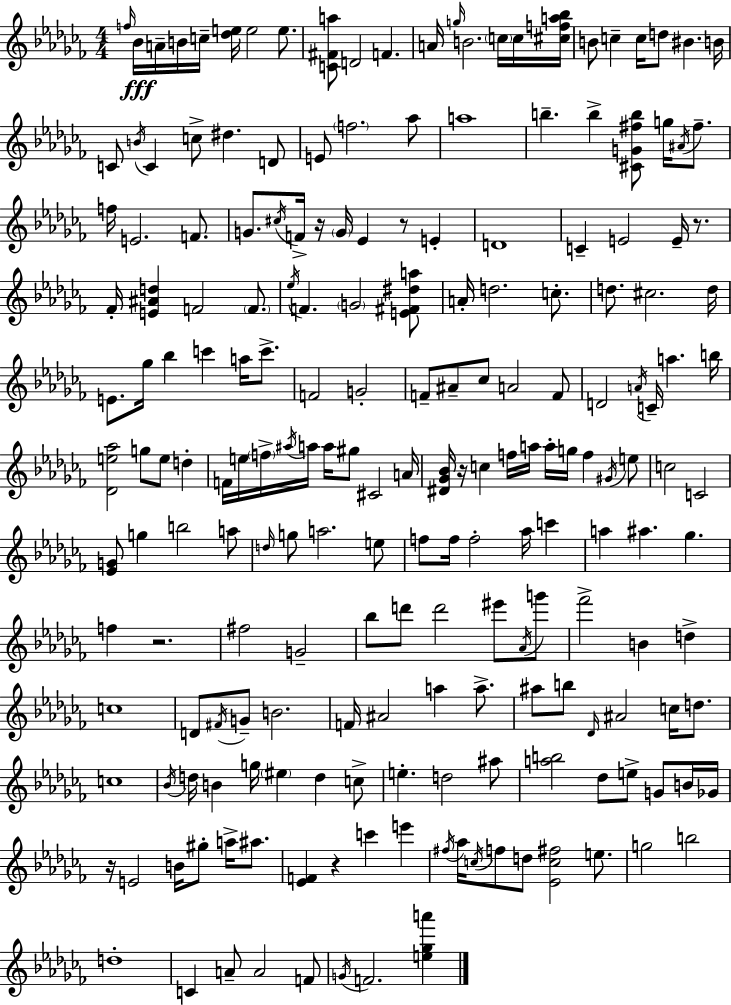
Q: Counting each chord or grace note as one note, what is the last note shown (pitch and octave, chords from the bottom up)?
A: [E5,Gb5,A6]